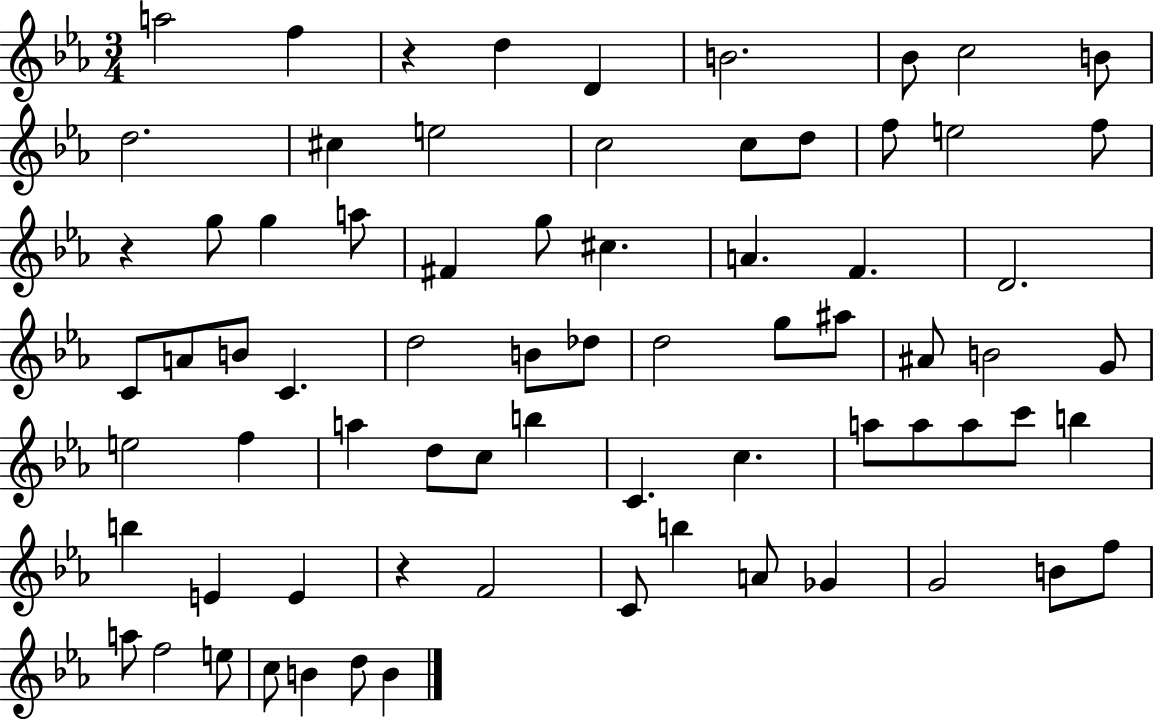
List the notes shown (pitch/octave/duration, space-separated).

A5/h F5/q R/q D5/q D4/q B4/h. Bb4/e C5/h B4/e D5/h. C#5/q E5/h C5/h C5/e D5/e F5/e E5/h F5/e R/q G5/e G5/q A5/e F#4/q G5/e C#5/q. A4/q. F4/q. D4/h. C4/e A4/e B4/e C4/q. D5/h B4/e Db5/e D5/h G5/e A#5/e A#4/e B4/h G4/e E5/h F5/q A5/q D5/e C5/e B5/q C4/q. C5/q. A5/e A5/e A5/e C6/e B5/q B5/q E4/q E4/q R/q F4/h C4/e B5/q A4/e Gb4/q G4/h B4/e F5/e A5/e F5/h E5/e C5/e B4/q D5/e B4/q